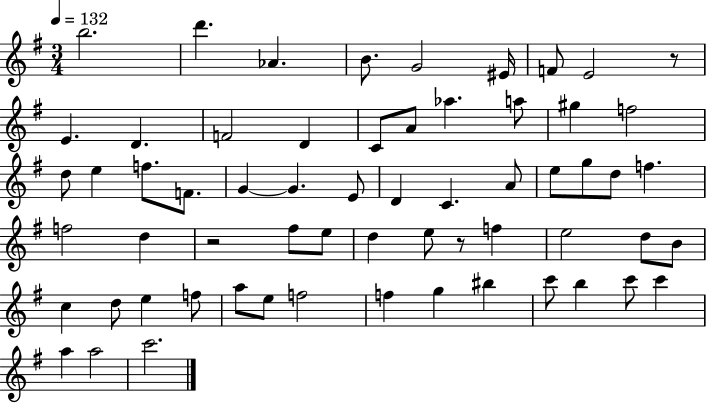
B5/h. D6/q. Ab4/q. B4/e. G4/h E#4/s F4/e E4/h R/e E4/q. D4/q. F4/h D4/q C4/e A4/e Ab5/q. A5/e G#5/q F5/h D5/e E5/q F5/e. F4/e. G4/q G4/q. E4/e D4/q C4/q. A4/e E5/e G5/e D5/e F5/q. F5/h D5/q R/h F#5/e E5/e D5/q E5/e R/e F5/q E5/h D5/e B4/e C5/q D5/e E5/q F5/e A5/e E5/e F5/h F5/q G5/q B#5/q C6/e B5/q C6/e C6/q A5/q A5/h C6/h.